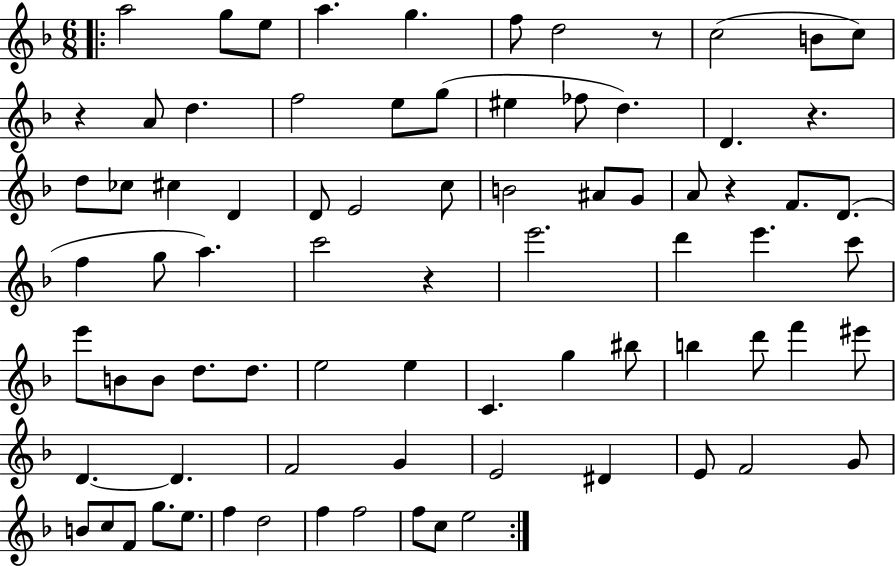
A5/h G5/e E5/e A5/q. G5/q. F5/e D5/h R/e C5/h B4/e C5/e R/q A4/e D5/q. F5/h E5/e G5/e E#5/q Fb5/e D5/q. D4/q. R/q. D5/e Cb5/e C#5/q D4/q D4/e E4/h C5/e B4/h A#4/e G4/e A4/e R/q F4/e. D4/e. F5/q G5/e A5/q. C6/h R/q E6/h. D6/q E6/q. C6/e E6/e B4/e B4/e D5/e. D5/e. E5/h E5/q C4/q. G5/q B#5/e B5/q D6/e F6/q E#6/e D4/q. D4/q. F4/h G4/q E4/h D#4/q E4/e F4/h G4/e B4/e C5/e F4/e G5/e. E5/e. F5/q D5/h F5/q F5/h F5/e C5/e E5/h